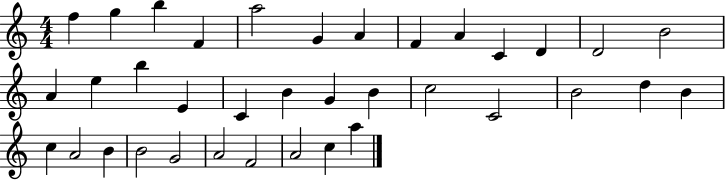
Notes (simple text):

F5/q G5/q B5/q F4/q A5/h G4/q A4/q F4/q A4/q C4/q D4/q D4/h B4/h A4/q E5/q B5/q E4/q C4/q B4/q G4/q B4/q C5/h C4/h B4/h D5/q B4/q C5/q A4/h B4/q B4/h G4/h A4/h F4/h A4/h C5/q A5/q